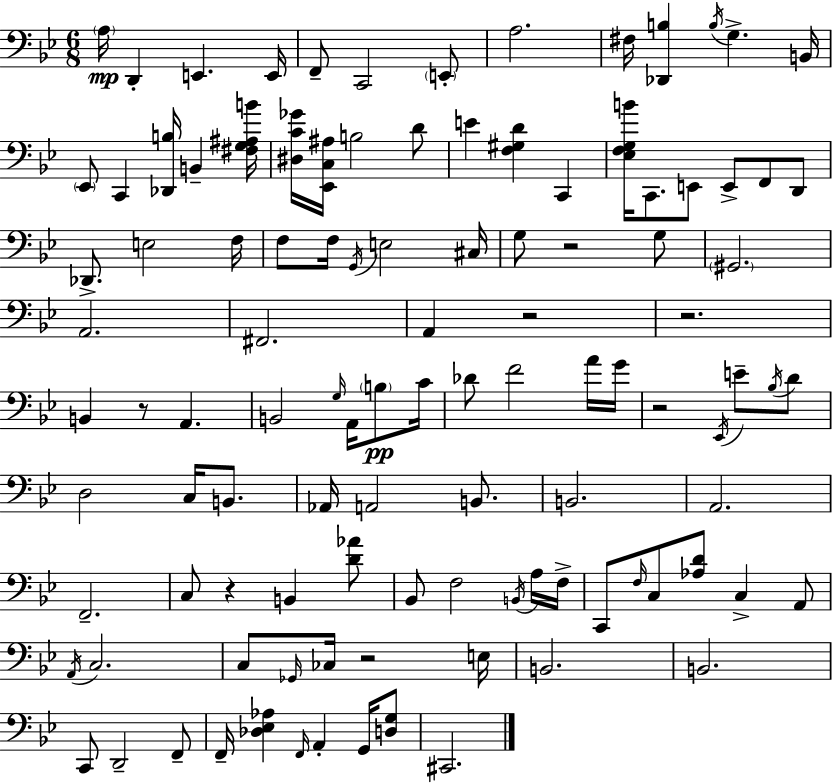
X:1
T:
M:6/8
L:1/8
K:Gm clef=bass
!mp!A,/2 .D,,2 =E,,3 =E,,/2 | !tenuto!F,, C,,4 .=E,, | A,6 | ^F,/2 [_D,,=B,]2 {/=B,/2} !accent!G,3 =B,,/2 |
E,, C,,2 [_D,,=B,]/2 !tenuto!=B,,2 [^F,G,^A,=B]/2 | [^D,C_G]/2 [E,,C,^A,]/2 =B,4 =D | =E2 [F,^G,D]2 C,,2 | [E,F,G,=B]/2 C,,3/2 =E,, !accent!=E,, F,, D,, |
!accent!_D,,3/2 =E,4 F,/2 | F, F,/2 {/G,,/2} =E,4 ^C,/2 | G, z4 G, | ^G,,6 |
A,,6 | ^F,,6 | A,,2 z4 | z6 |
=B,,2 z A,,3 | =B,,4 {G,/2} A,,/2 !pp!=B, C/2 | _D F4 A/2 G/2 | z4 {/E,,/2} !tenuto!=E {/B,/2} D |
D,4 C,/2 =B,,3/2 | _A,,/2 =A,,4 =B,,3/2 | =B,,6 | A,,6 |
!tenuto!F,,6 | C, z2 =B,,2 [D_A] | B,, F,4 {/=B,,/2} A,/2 !accent!F,/2 | C,, {F,/2} C, [_A,D] !accent!C,2 =A,, |
{/A,,/2} C,6 | C, {_G,,/2} _C,/2 z4 =E,/2 | =B,,6 | =B,,6 |
C,, !tenuto!D,,4 !tenuto!F,, | !tenuto!F,,/2 [_D,E,_A,]2 {F,,/2} .=A,,2 G,,/2 [=D,G,] | ^C,,6 |]